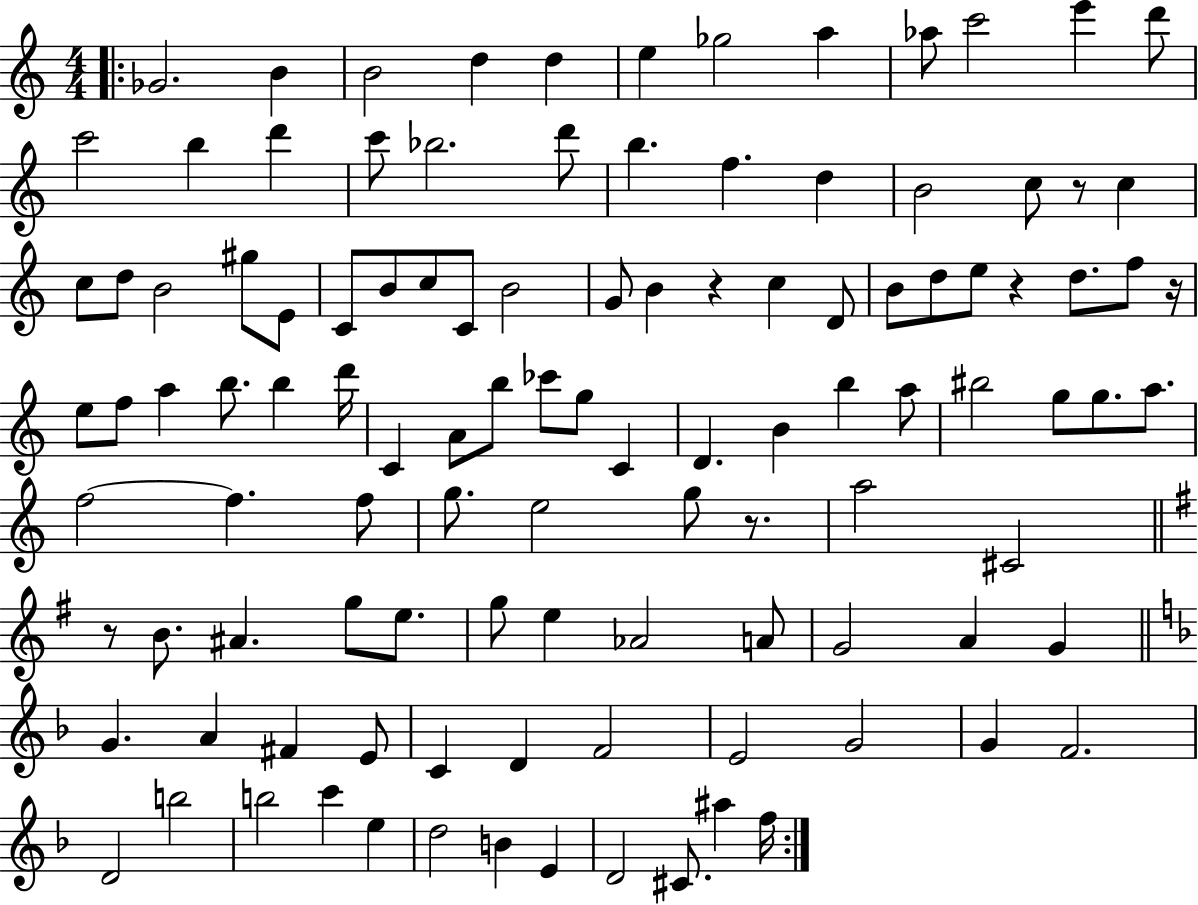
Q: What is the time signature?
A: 4/4